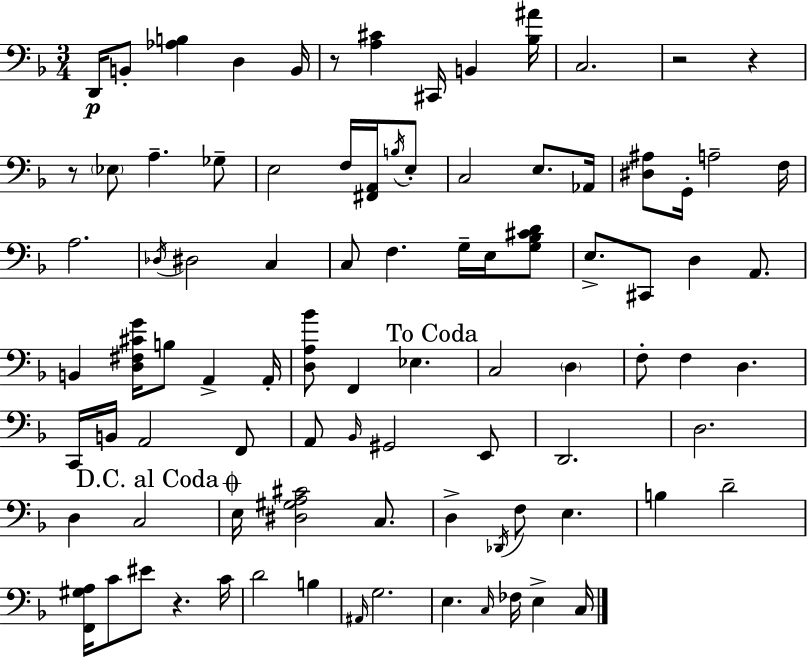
X:1
T:
M:3/4
L:1/8
K:Dm clef=bass
!p!D,,/2 .=B,, [_A,=B,]2 D,2 =B,,/2 | z [A,^C]2 ^C,,/2 =B,,2 [_B,^A]/2 | C,6 | z4 z2 |
z _E, !tenuto!A,3 !tenuto!_G, | E,4 F,/2 [^F,,A,,]/2 {/=B,/2} .E, | C,4 E,3/2 _A,,/2 | [^D,^A,] .G,,/2 !tenuto!=A,4 F,/2 |
A,6 | {/_D,/2} ^D,4 C,2 | C, F,3 !tenuto!G,/2 E,/2 [G,B,^CD] | !accent!E,3/2 ^C,, D,2 A,,3/2 |
=B,,2 [D,^F,^CG]/2 =B, !accent!A,,2 .A,,/2 | [D,A,B] F,,2 _E,3 "^To Coda"| C,4 D,2 | .F, F,2 D,3 |
C,,/2 =B,,/2 A,,4 F,, | A,, {B,,/2} ^G,,4 E,, | D,,6 | D,6 |
D,2 C,4 "^D.C. al Coda"| !coda!E,/2 [^D,^G,A,^C]4 =C,3/2 | !accent!D,2 {/_D,,/2} F, E,3 | =B,2 !tenuto!D4 |
[F,,^G,A,]/2 C ^E z3 C/2 | D4 =B,2 | {^A,,/2} G,6 | E,3 {C,/2} _F,/2 !accent!E,2 C,/2 |]